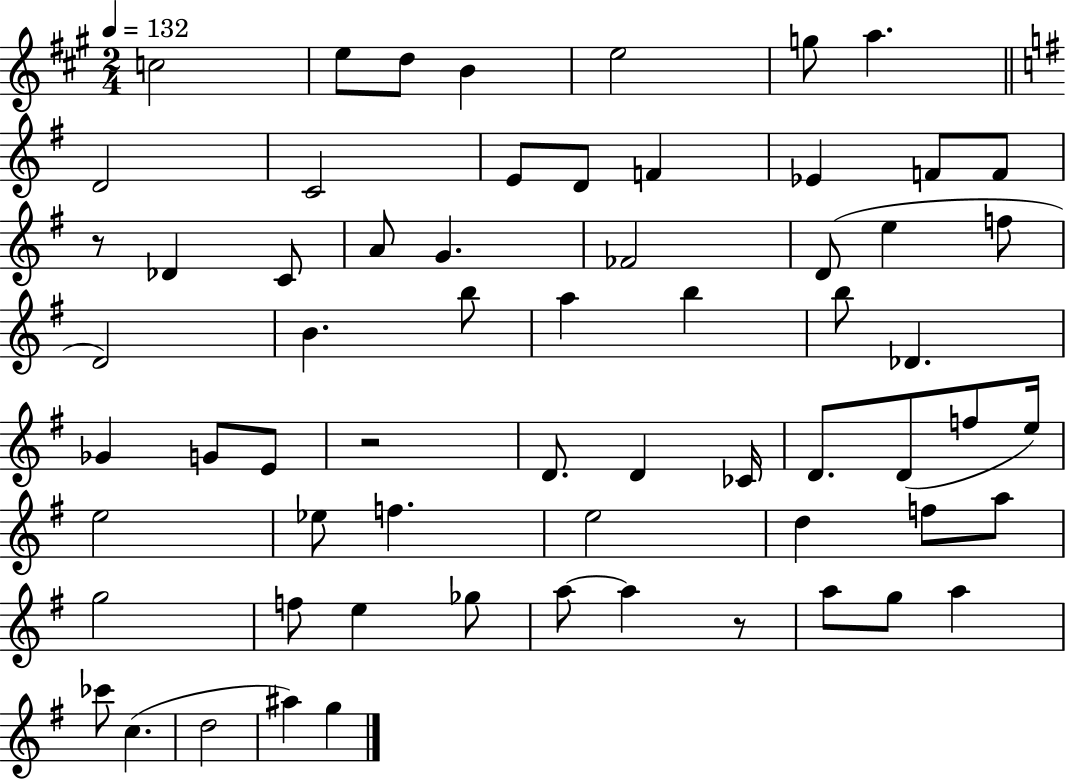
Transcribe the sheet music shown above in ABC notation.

X:1
T:
M:2/4
L:1/8
Q:1/4=132
K:A
=c4 | e d B2 | e4 | =g a3 ||
K:G
D4 | C4 | E D =F2 | _E2 =F =F |
z _D2 C | A G3 | _F4 | (D e2 =f |
D4) | B3 b | a2 b2 | b _D3 |
_G2 =G E | z4 | D3/2 D2 _C/2 | D3/2 (D =f e/2) |
e4 | _e =f3 | e4 | d2 =f a |
g4 | =f e2 _g | a- a2 z | a g a2 |
_c' (=c3 | d4 | ^a2) g2 |]